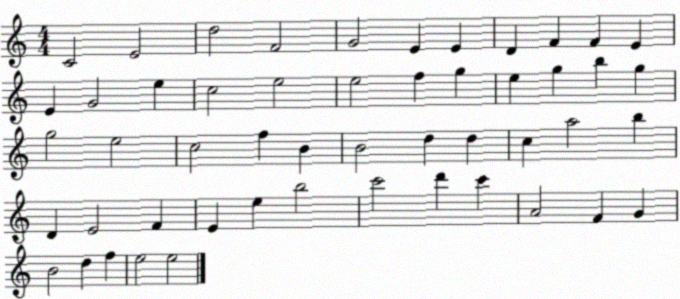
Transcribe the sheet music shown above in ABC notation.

X:1
T:
M:4/4
L:1/8
K:C
C4 E4 | d4 F4 | G4 E2 E2 | D2 F2 F2 E2 |
E2 G4 e2 | c4 e4 | e4 f2 g2 | e2 g2 b2 g2 |
g4 e4 | c4 f2 B2 | B4 d2 d2 | c2 a4 b2 |
D2 E4 F2 | E2 e2 b4 | c'4 d'2 c'2 | A4 F2 G2 |
B4 d2 f2 | e4 e4 |]